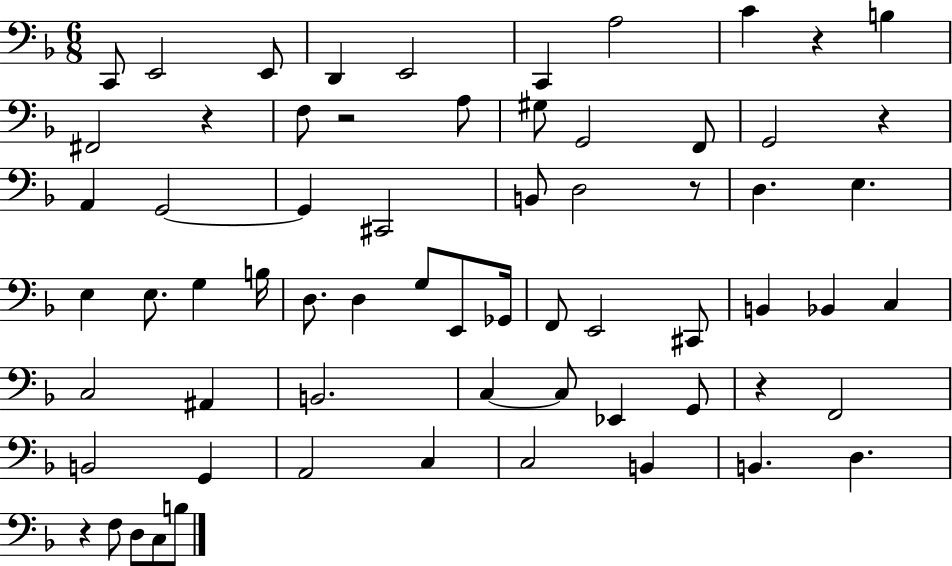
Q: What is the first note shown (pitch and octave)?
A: C2